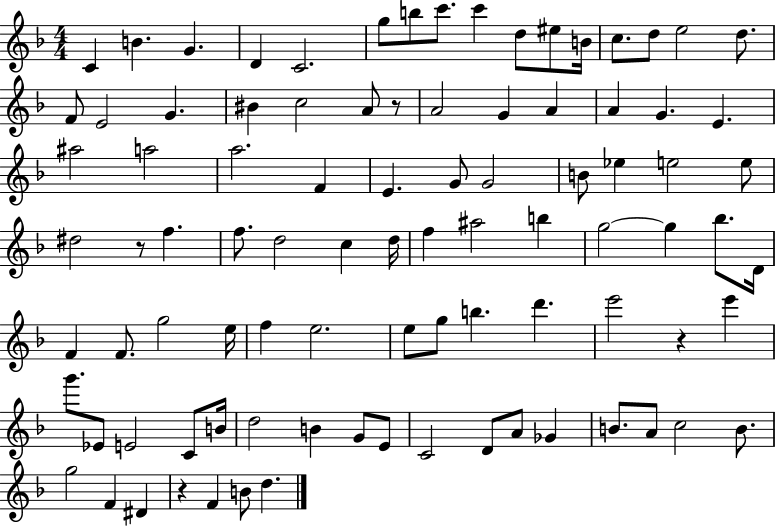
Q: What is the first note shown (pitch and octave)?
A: C4